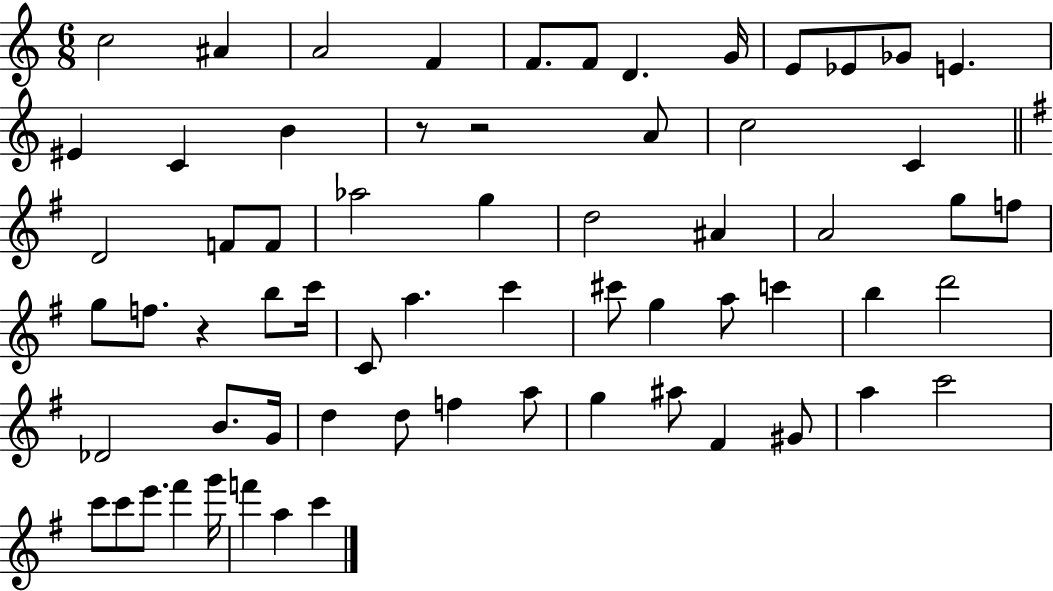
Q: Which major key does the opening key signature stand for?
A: C major